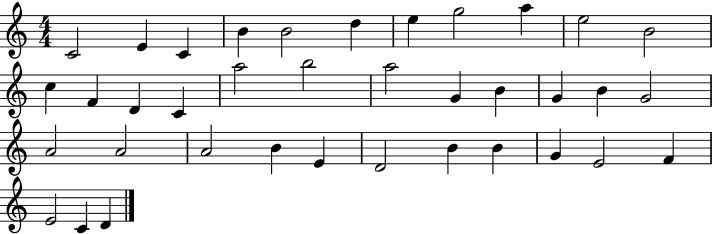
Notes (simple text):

C4/h E4/q C4/q B4/q B4/h D5/q E5/q G5/h A5/q E5/h B4/h C5/q F4/q D4/q C4/q A5/h B5/h A5/h G4/q B4/q G4/q B4/q G4/h A4/h A4/h A4/h B4/q E4/q D4/h B4/q B4/q G4/q E4/h F4/q E4/h C4/q D4/q